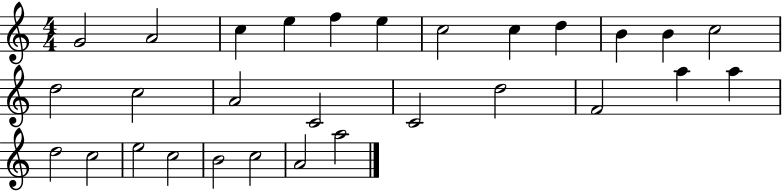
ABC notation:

X:1
T:
M:4/4
L:1/8
K:C
G4 A4 | c2 e2 f2 e2 | c4 c2 d2 | B2 B2 c4 |
d4 c4 | A4 C4 | C4 d4 | F4 a2 a2 |
d4 c4 | e4 c4 | B4 c4 | A4 a4 |]